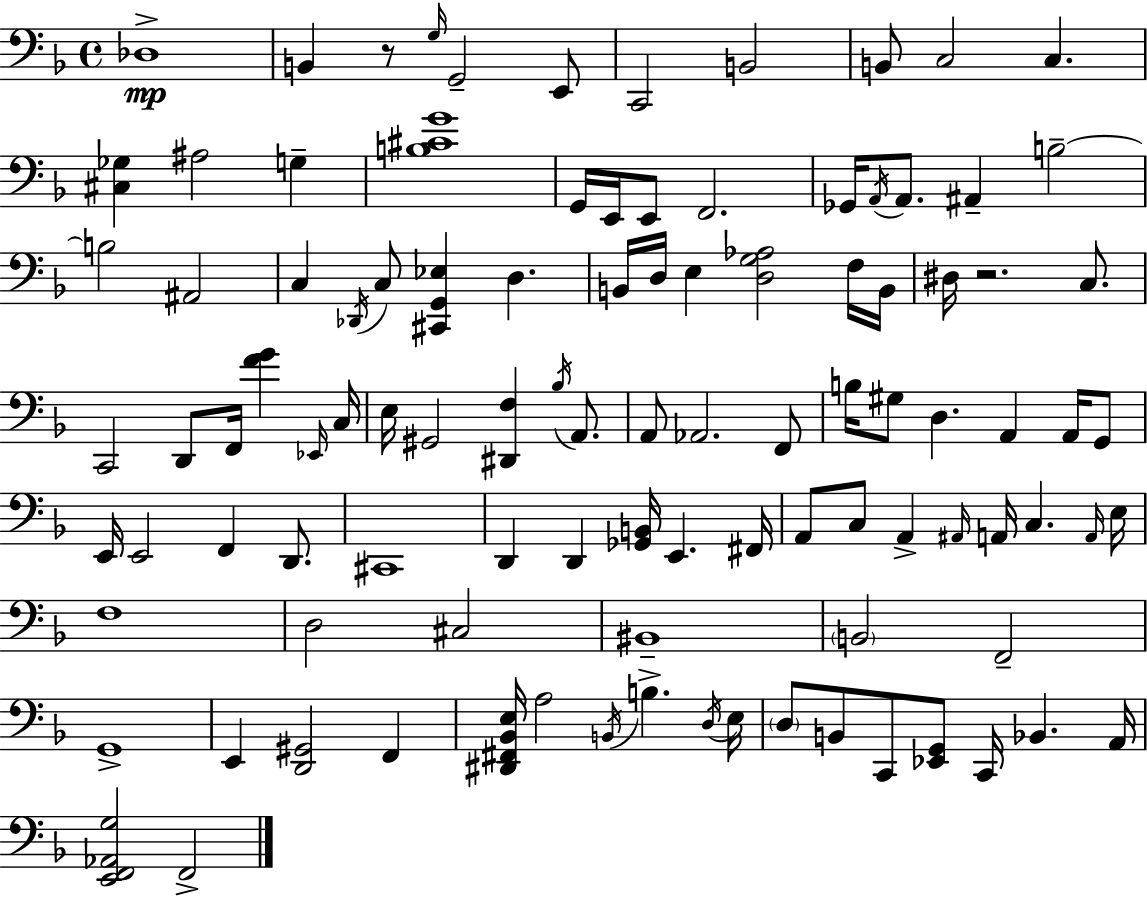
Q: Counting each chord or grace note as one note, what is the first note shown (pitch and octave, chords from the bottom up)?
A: Db3